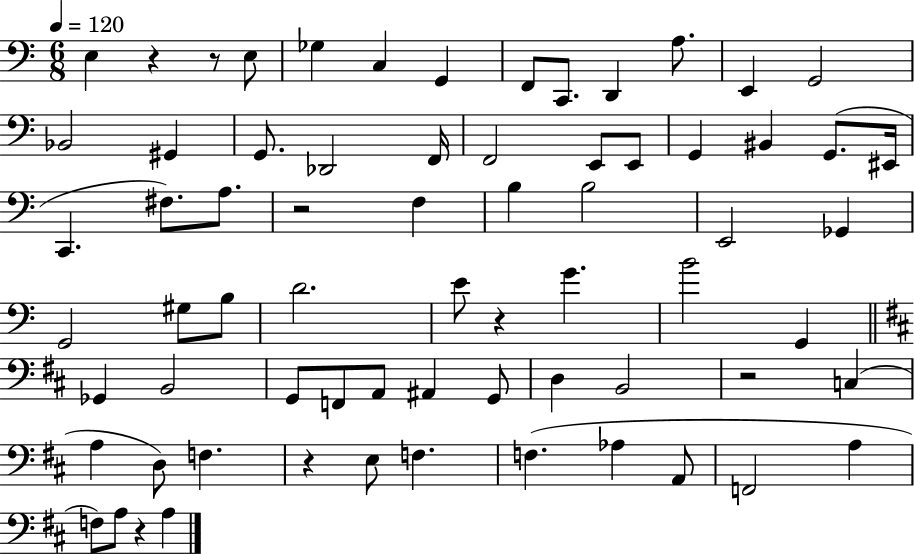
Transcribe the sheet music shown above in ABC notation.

X:1
T:
M:6/8
L:1/8
Q:1/4=120
K:C clef=bass
E,2 z2 z E, | _G,2 C,2 =G,,2 | F,, C,,3/2 D,,2 A,3/2 | E,,2 G,,4 |
_B,,4 ^G,,2 | G,,3/2 _D,,4 F,,/2 | F,,4 E,, E,, | G,,2 ^B,,2 (G,,3/2 ^E,,/2 |
C,,3 ^F,3/2) A,3/2 | z4 F,2 | B,2 B,4 | E,,4 _G,,2 |
G,,4 ^G, B, | D6 | E z2 G3 | B4 G,,2 ||
K:D clef=bass
_G,,2 B,,4 | G,, =F,, A,, ^A,,2 G,, | D,2 B,,4 | z4 (=C,2 |
A,2 D,) =F,3 | z2 E, =F,3 | (=F,3 _A,2 =A,, | =F,,4 A,2 |
=F,) A, z2 A,2 |]